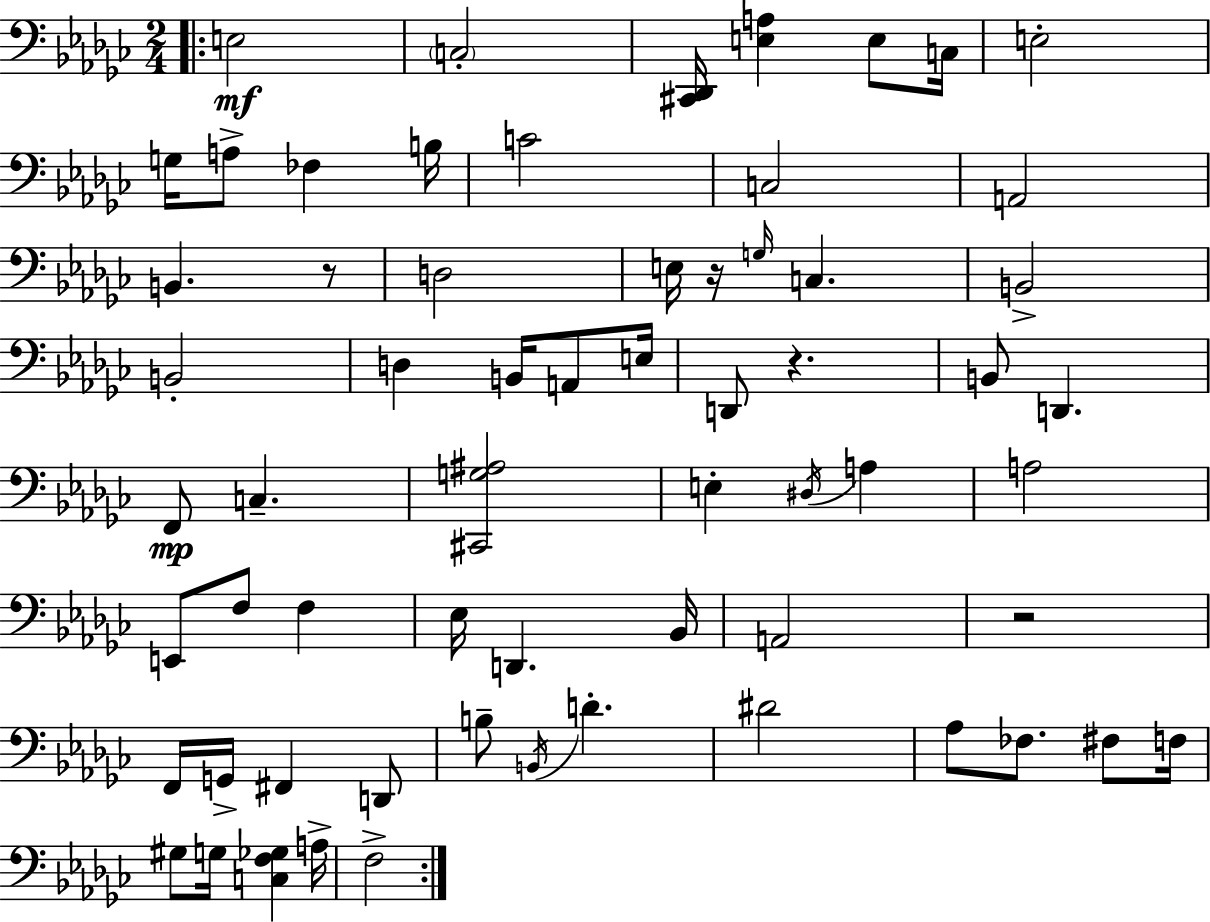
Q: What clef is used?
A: bass